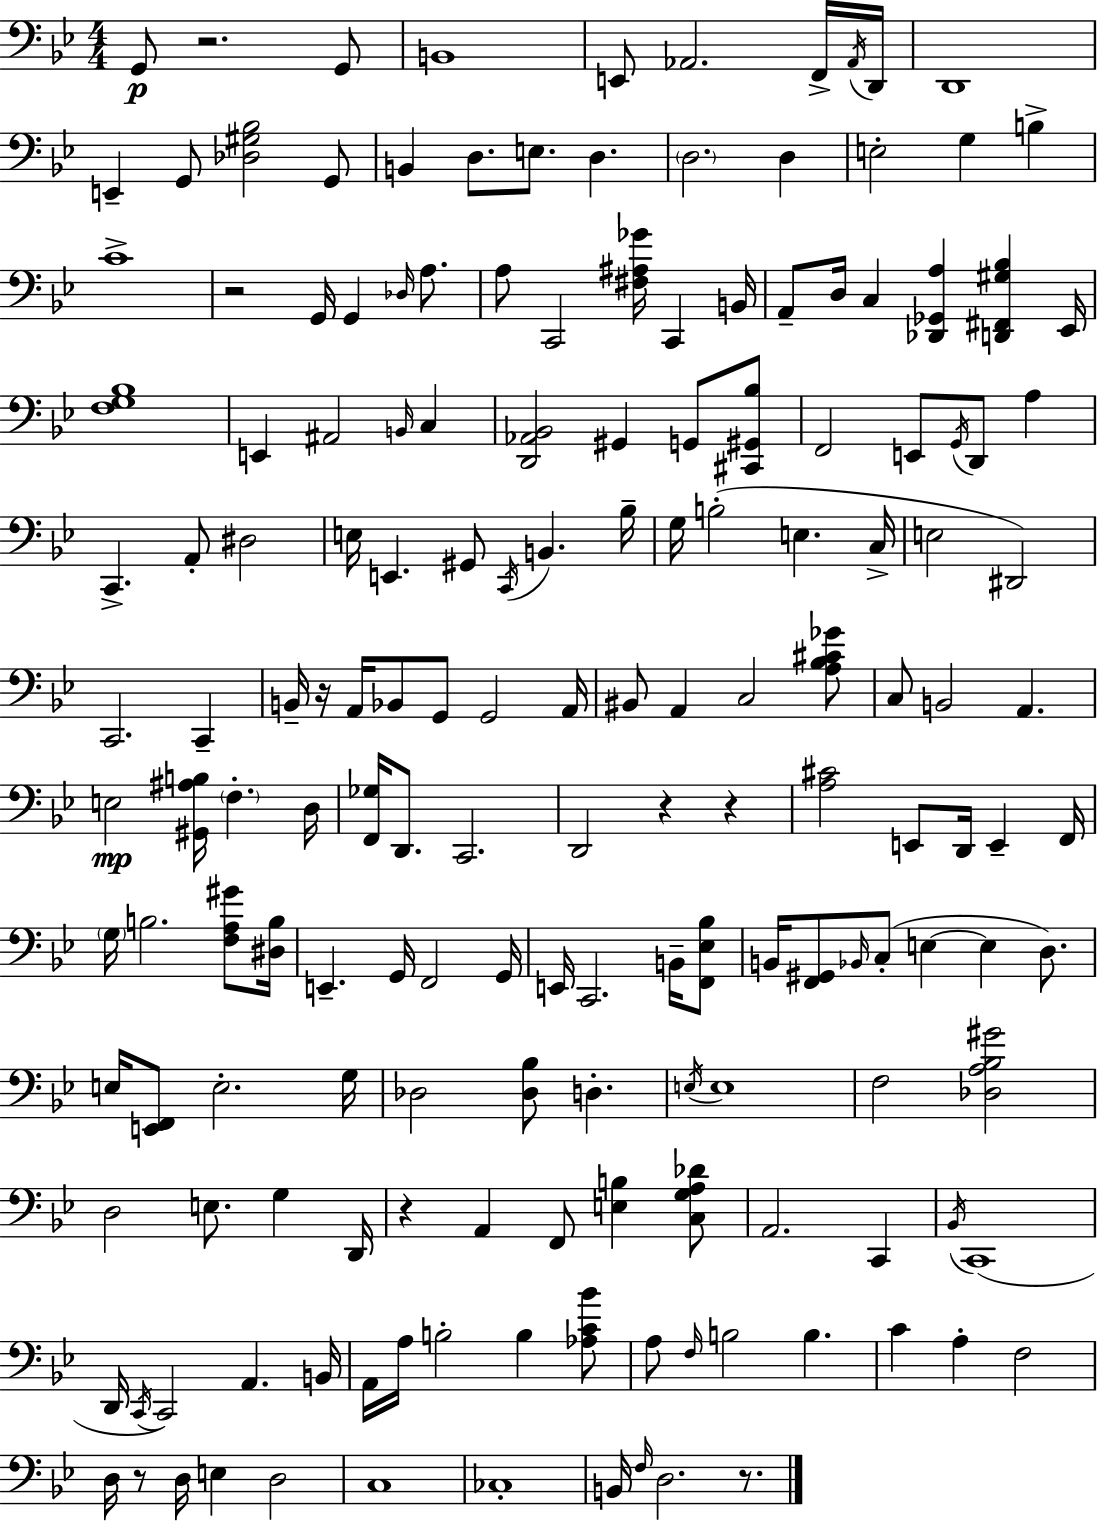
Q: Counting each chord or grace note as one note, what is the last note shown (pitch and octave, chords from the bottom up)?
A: D3